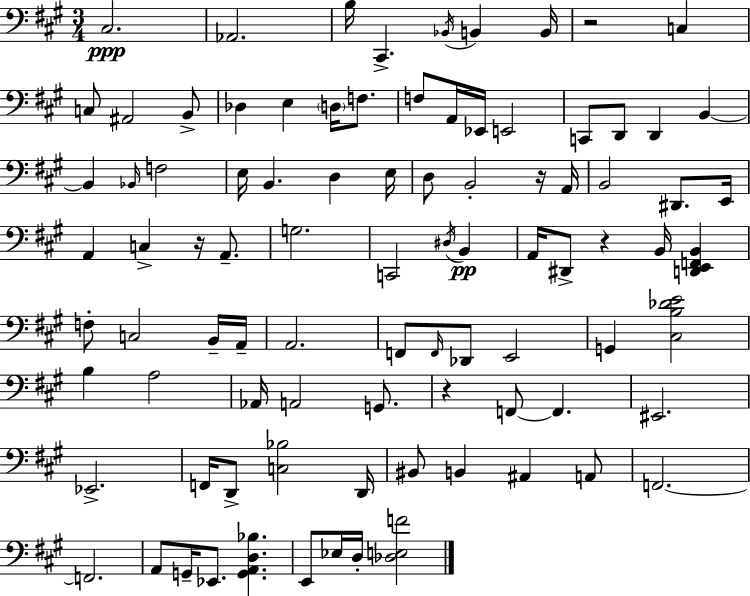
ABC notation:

X:1
T:
M:3/4
L:1/8
K:A clef=bass
!ppp!C,6 | _A,,6 | B,/2 !accent!C,,3 {/_B,,/2} =B,,2 =B,,/2 | z4 =C,2 |
=C, ^A,,4 !accent!B,, | _D,2 E,2 =D,/2 =F,3/2 | =F, A,,/2 _E,,/2 =E,,4 | =C,, D,, D,,2 B,,2- |
B,,2 {_B,,/2} =F,4 | E,/2 B,,3 D,2 E,/2 | D, .B,,4 z/2 A,,/2 | B,,4 ^D,,3/2 E,,/2 |
A,,2 !accent!=C,2 z/2 !tenuto!A,,3/2 | =G,6 | =C,,4 {/^D,/2} !pp!B,,2 | A,,/2 !accent!^D,, z2 B,,/2 [=D,,E,,=F,,B,,]2 |
.=F, =C,4 !tenuto!B,,/2 !tenuto!A,,/2 | A,,6 | =F,, {=F,,/2} _D,, E,,4 | =G,,2 [C,B,_DE]4 |
B,2 A,4 | _A,,/2 =A,,4 =G,,3/2 | z2 =F,,- =F,,3 | ^E,,6 |
!accent!_E,,6 | =F,,/2 !accent!D,, [=C,_B,]4 D,,/2 | ^B,, =B,,2 ^A,,2 =A,, | =F,,6- |
=F,,6 | A,, !tenuto!=G,,/2 _E,,3/2 [=G,,A,,D,_B,]3 | E,, _E,/2 .D,/2 [_D,=E,=F]4 |]